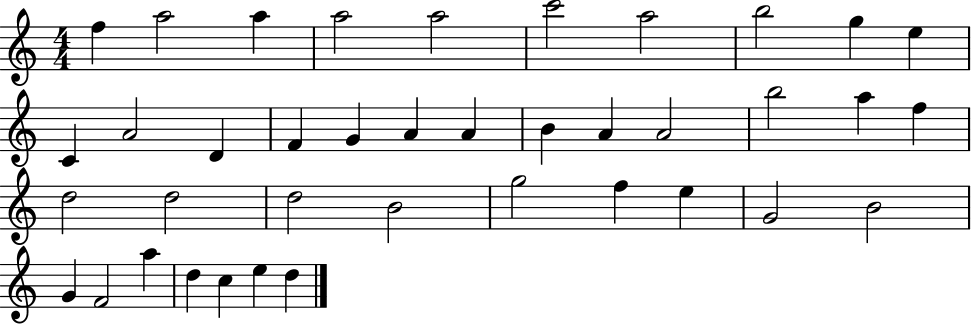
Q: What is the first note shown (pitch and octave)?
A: F5